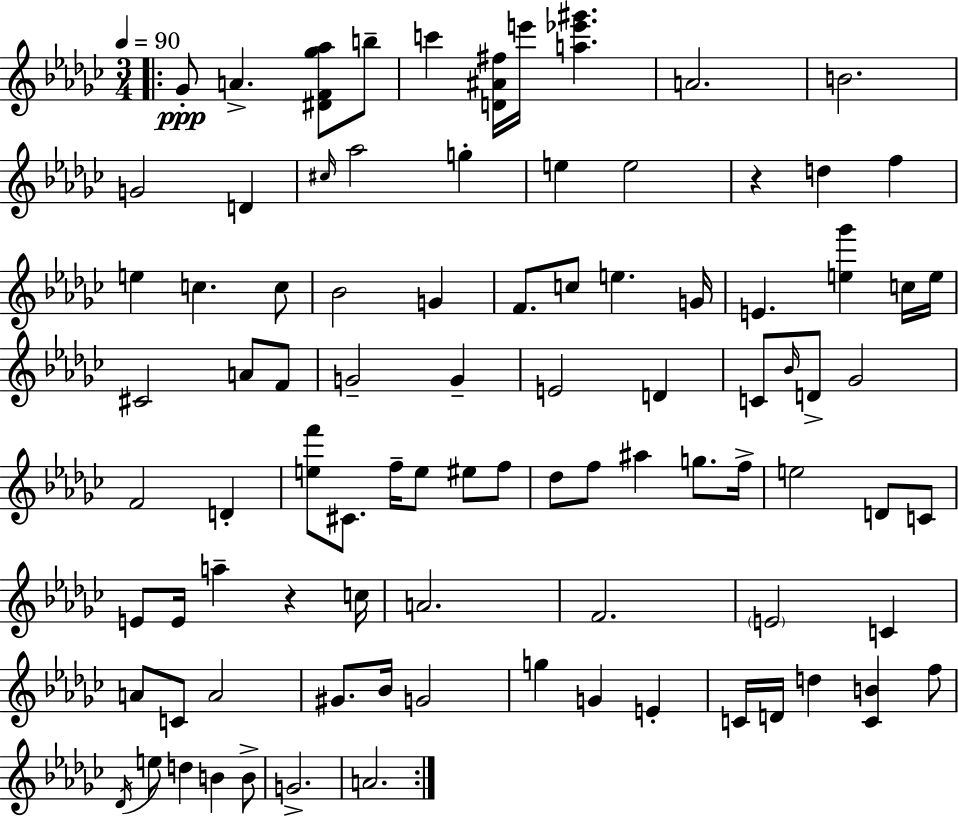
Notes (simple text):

Gb4/e A4/q. [D#4,F4,Gb5,Ab5]/e B5/e C6/q [D4,A#4,F#5]/s E6/s [A5,Eb6,G#6]/q. A4/h. B4/h. G4/h D4/q {C#5/s} Ab5/h G5/q E5/q E5/h R/q D5/q F5/q E5/q C5/q. C5/e Bb4/h G4/q F4/e. C5/e E5/q. G4/s E4/q. [E5,Gb6]/q C5/s E5/s C#4/h A4/e F4/e G4/h G4/q E4/h D4/q C4/e {Bb4/s} D4/e Gb4/h F4/h D4/q [E5,F6]/e C#4/e. F5/s E5/e E#5/e F5/e Db5/e F5/e A#5/q G5/e. F5/s E5/h D4/e C4/e E4/e E4/s A5/q R/q C5/s A4/h. F4/h. E4/h C4/q A4/e C4/e A4/h G#4/e. Bb4/s G4/h G5/q G4/q E4/q C4/s D4/s D5/q [C4,B4]/q F5/e {Db4/s} E5/e D5/q B4/q B4/e G4/h. A4/h.